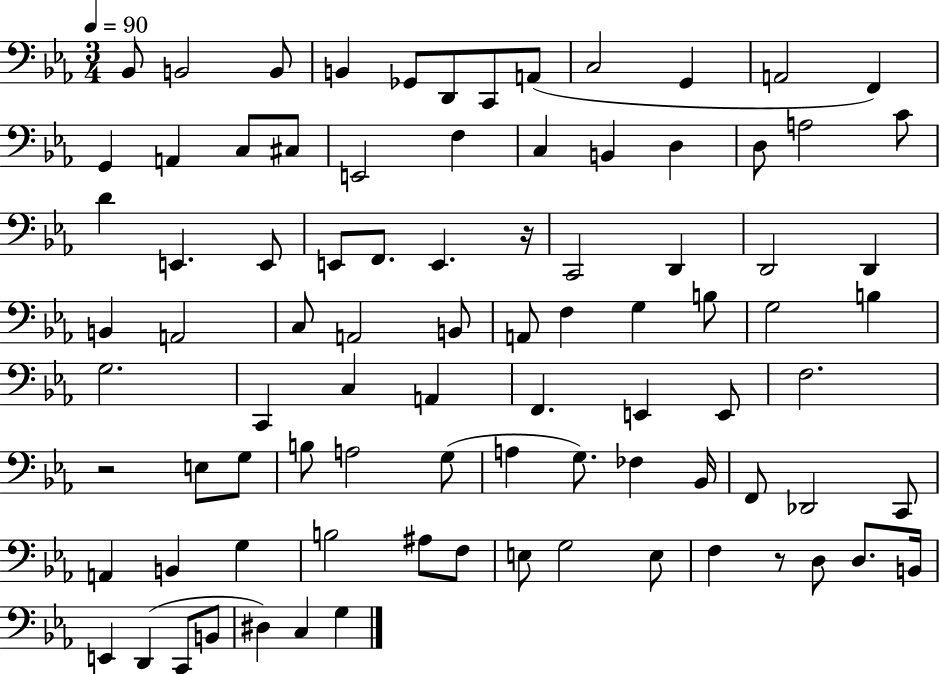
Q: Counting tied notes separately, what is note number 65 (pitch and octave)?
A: C2